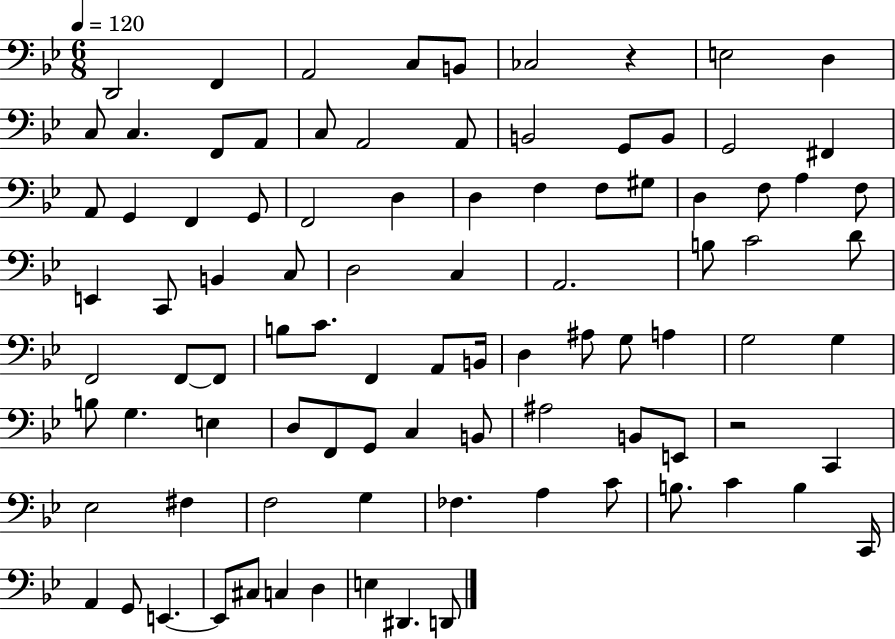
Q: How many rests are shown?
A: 2